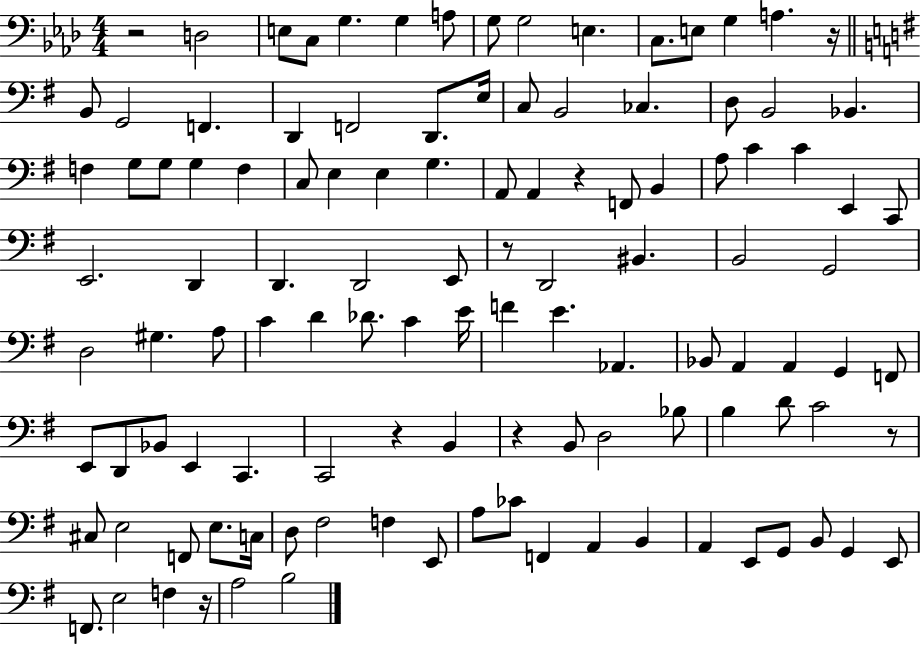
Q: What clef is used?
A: bass